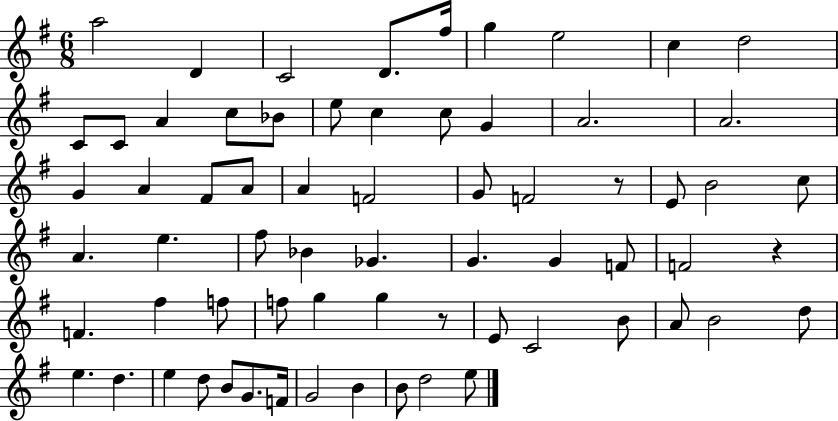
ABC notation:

X:1
T:
M:6/8
L:1/8
K:G
a4 D2 | C4 D3/2 f/2 | g2 e4 | c2 d4 |
C C A2 c _B | e c2 c G2 | A6 | A6 |
G2 A2 F A | A2 =F4 | G =F4 z | E B4 c |
A3 e3 | f _B2 _G3 | G3 G2 =F | =F4 z2 |
=F3 ^f2 =f | =f g2 g2 z | E C4 B | A B4 d |
e3 d3 | e2 d B G3/2 =F/2 | G4 B2 | B d4 e |]